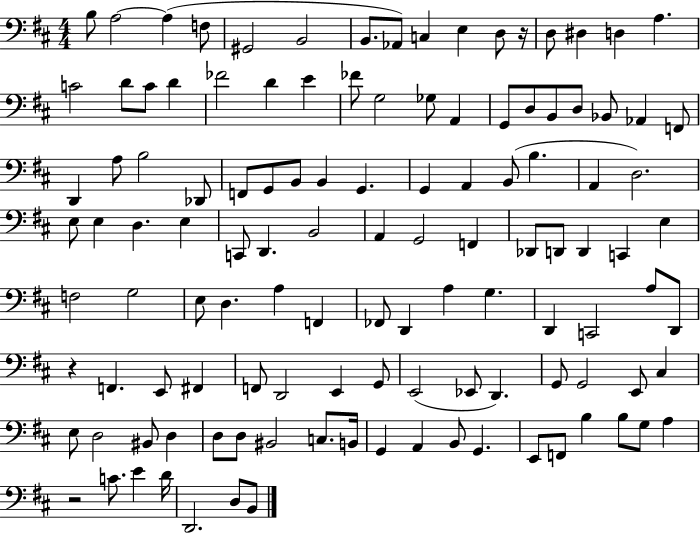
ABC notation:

X:1
T:
M:4/4
L:1/8
K:D clef=bass
B, A,4- (A,2 =F, | ^G,,4 B,,4 | B,,3/2 _A,,) =C,2 E,2 D, z/2 | D, ^D,2 =D,2 A,3 |
=C4 D =C D2 | _F4 D2 E2 | _F G,4 _G, A,,2 | G,, D, B,, D, _B,, _A,,2 =F,, |
D,,2 A, B,4 _D,, | =F,, G,, B,, B,,2 G,,3 | G,,2 A,,2 (B,, B,3 | A,,2 D,6) |
E, E,2 D,3 E,2 | =C,, D,,3 B,,4 | A,,2 G,,4 =F,,2 | _D,, =D,, =D,,2 =C,,2 E,2 |
=F,4 G,4 | E, D,3 A,2 =F,,2 | _F,, D,,2 A,2 G,3 | D,,2 =C,,4 A, D,, |
z2 =F,,3 E,, ^F,,2 | =F,, D,,4 E,,2 G,, | (E,,4 _E,, D,,3) | G,, G,,4 E,, C,2 |
E, D,4 ^B,, D,2 | D, D, ^B,,4 =C,3/2 =B,,/2 | G,,2 A,,2 B,, G,,3 | E,, =F,, B,2 B, G, A,2 |
z4 =C3/2 E2 D/2 | D,,6 D, B,, |]